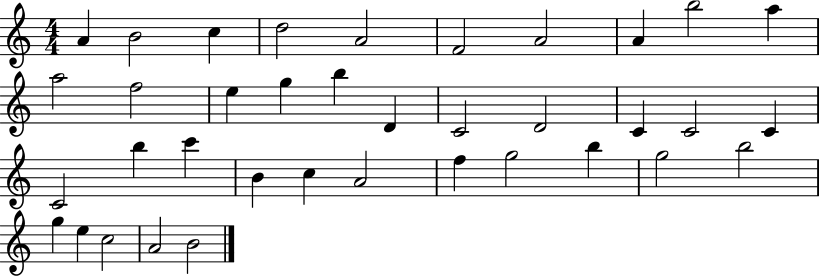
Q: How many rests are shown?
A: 0